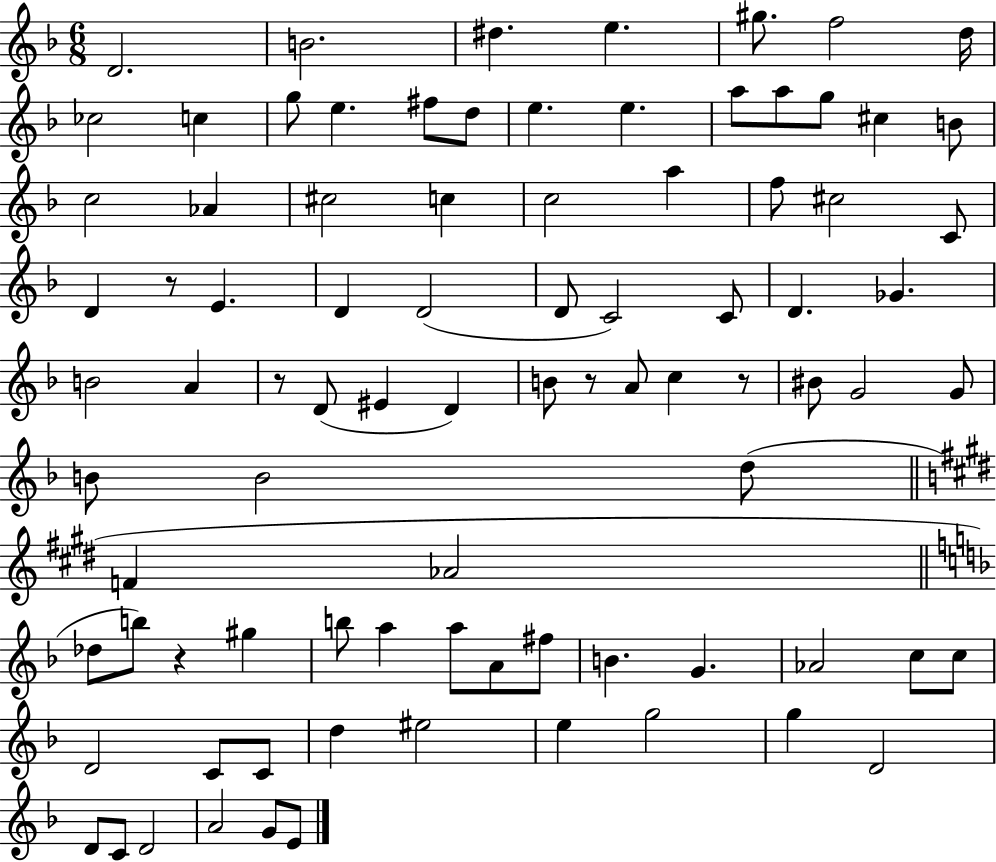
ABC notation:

X:1
T:
M:6/8
L:1/8
K:F
D6 | =B6 | ^d3 e3 | ^g3/2 f4 d/2 |
_c4 =c2 | g e3 ^f d | e3 e3 | a a g ^c2 =B |
c4 _A2 | ^c4 =c2 | c4 a2 | f ^c4 =C |
D2 z E3 | D2 (D4 | D C4) C | D3 _G3 |
=B4 A2 | z (D ^E2 D2) | =B z A c2 z | ^B G4 G |
=B =B4 (d ||
K:E
=F2 _A4 ||
K:Dm
_d =b) z2 ^g2 | =b a2 a A ^f | =B3 G3 | _A4 c c |
D4 C C | d2 ^e4 | e2 g4 | g2 D4 |
D C D4 | A4 G E |]